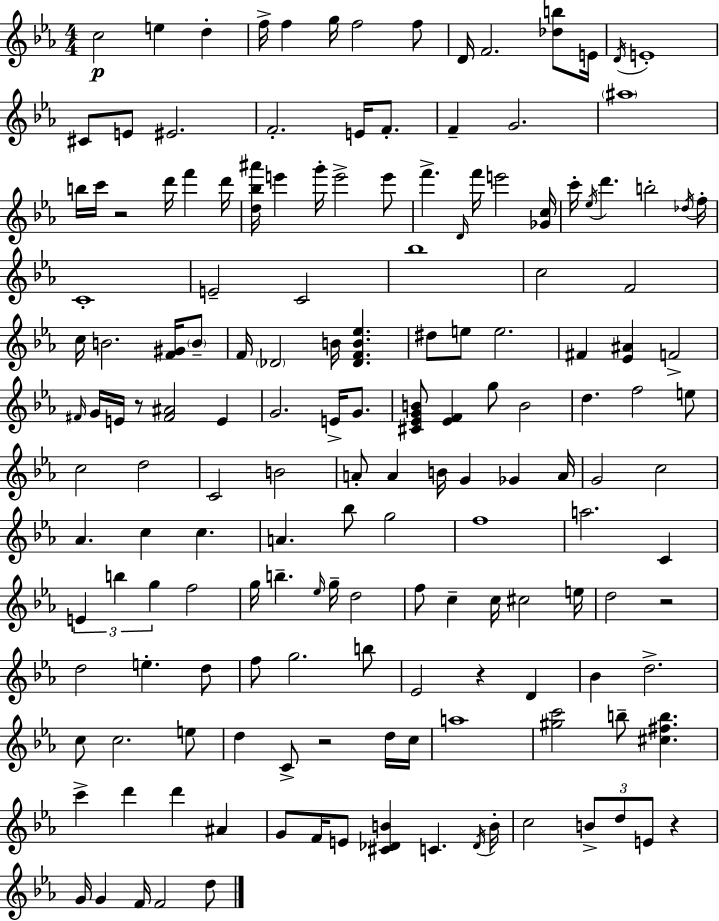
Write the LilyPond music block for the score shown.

{
  \clef treble
  \numericTimeSignature
  \time 4/4
  \key ees \major
  c''2\p e''4 d''4-. | f''16-> f''4 g''16 f''2 f''8 | d'16 f'2. <des'' b''>8 e'16 | \acciaccatura { d'16 } e'1-. | \break cis'8 e'8 eis'2. | f'2.-. e'16 f'8.-. | f'4-- g'2. | \parenthesize ais''1 | \break b''16 c'''16 r2 d'''16 f'''4 d'''16 | <d'' bes'' ais'''>16 e'''4 g'''16-. e'''2-> e'''8 | f'''4.-> \grace { d'16 } f'''16 e'''2 <ges' c''>16 | c'''16-. \acciaccatura { ees''16 } d'''4. b''2-. \acciaccatura { des''16 } f''16-. | \break c'1-. | e'2-- c'2 | bes''1 | c''2 f'2 | \break c''16 b'2. <f' gis'>16 \parenthesize b'8-- | f'16 \parenthesize des'2 b'16 <des' f' b' ees''>4. | dis''8 e''8 e''2. | fis'4 <ees' ais'>4 f'2-> | \break \grace { fis'16 } g'16 e'16 r8 <fis' ais'>2 e'4 | g'2. e'16-> g'8. | <cis' ees' g' b'>8 <ees' f'>4 g''8 b'2 | d''4. f''2 e''8 | \break c''2 d''2 | c'2 b'2 | a'8-. a'4 b'16 g'4 ges'4 a'16 | g'2 c''2 | \break aes'4. c''4 c''4. | a'4. bes''8 g''2 | f''1 | a''2. c'4 | \break \tuplet 3/2 { e'4 b''4 g''4 } f''2 | g''16 b''4.-- \grace { ees''16 } g''16-- d''2 | f''8 c''4-- c''16 cis''2 e''16 | d''2 r2 | \break d''2 e''4.-. d''8 | f''8 g''2. b''8 | ees'2 r4 d'4 | bes'4 d''2.-> | \break c''8 c''2. e''8 | d''4 c'8-> r2 d''16 c''16 | a''1 | <gis'' c'''>2 b''8-- <cis'' fis'' b''>4. | \break c'''4-> d'''4 d'''4 ais'4 | g'8 f'16 e'8 <cis' des' b'>4 c'4. \acciaccatura { des'16 } b'16-. | c''2 \tuplet 3/2 { b'8-> d''8 e'8 } r4 | g'16 g'4 f'16 f'2 d''8 | \break \bar "|."
}